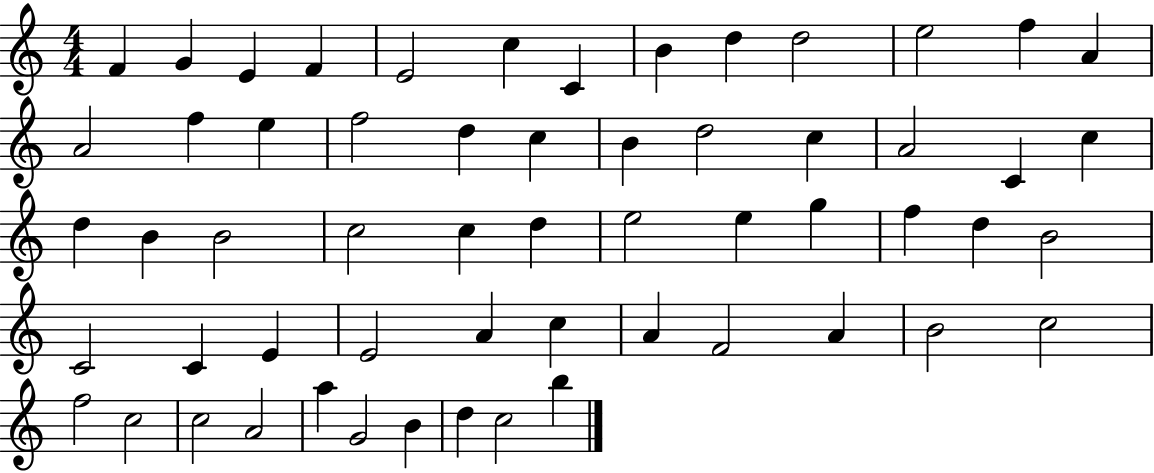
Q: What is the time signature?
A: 4/4